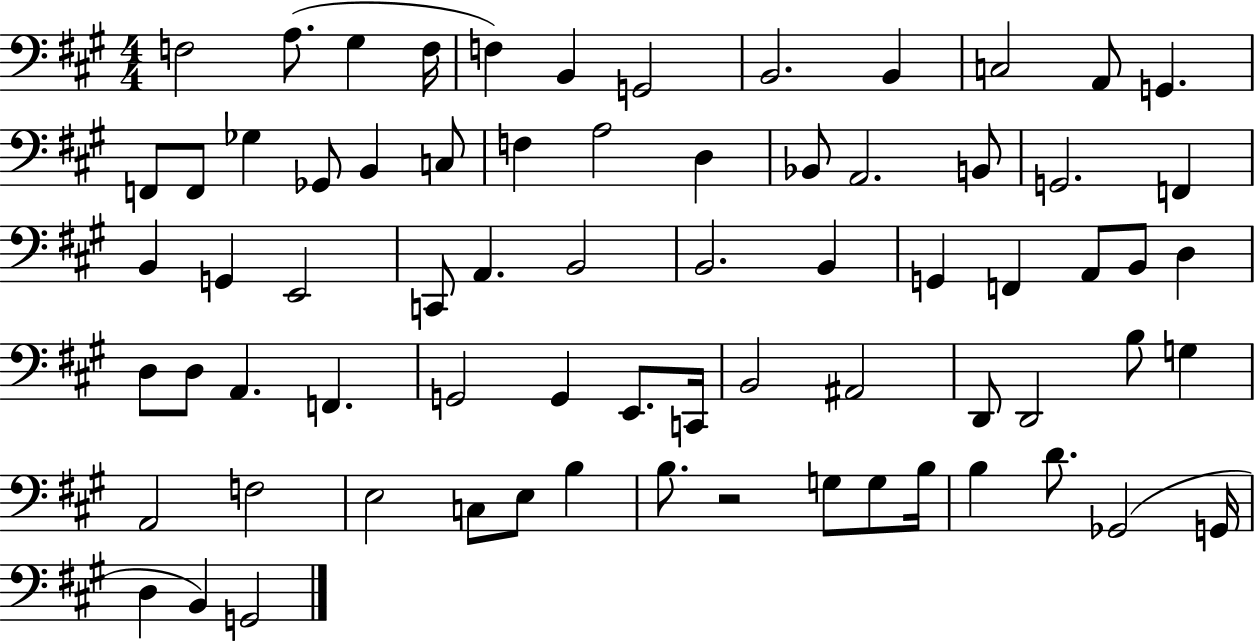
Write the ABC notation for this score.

X:1
T:
M:4/4
L:1/8
K:A clef=bass
=F,4 (A,3/2 G,2 =F,/2 | =F,2) B,,2 =G,,4 | B,,6 B,,2 | =C,4 A,, =G,,3 |
=F,, =F,, _G,2 _G,, B,,2 =C, | =F,2 A,4 D,2 | _B,, A,,6 =B,, | =G,,6 =F,,2 |
B,,2 =G,,2 E,,4 | =C,, A,,3 B,,4 | B,,6 B,,2 | =G,,2 =F,,2 A,, B,, D,2 |
D, D, A,,3 =F,,3 | =G,,4 =G,,2 E,,3/2 =C,,/2 | B,,4 ^A,,4 | D,, D,,4 B, =G,2 |
A,,4 =F,4 | E,4 =C, E, B,2 | B,3/2 z4 =G, =G, B,/2 | B,2 D3/2 (_G,,4 =G,,/2 |
D,2 B,,2) =G,,4 |]